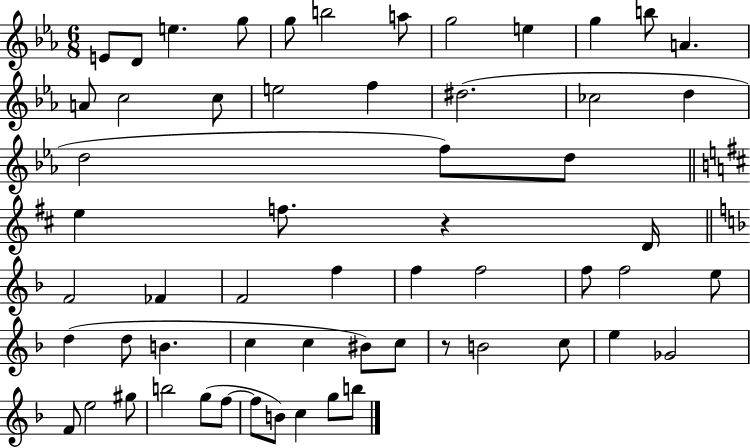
{
  \clef treble
  \numericTimeSignature
  \time 6/8
  \key ees \major
  e'8 d'8 e''4. g''8 | g''8 b''2 a''8 | g''2 e''4 | g''4 b''8 a'4. | \break a'8 c''2 c''8 | e''2 f''4 | dis''2.( | ces''2 d''4 | \break d''2 f''8) d''8 | \bar "||" \break \key b \minor e''4 f''8. r4 d'16 | \bar "||" \break \key f \major f'2 fes'4 | f'2 f''4 | f''4 f''2 | f''8 f''2 e''8 | \break d''4( d''8 b'4. | c''4 c''4 bis'8) c''8 | r8 b'2 c''8 | e''4 ges'2 | \break f'8 e''2 gis''8 | b''2 g''8( f''8~ | f''8 b'8) c''4 g''8 b''8 | \bar "|."
}